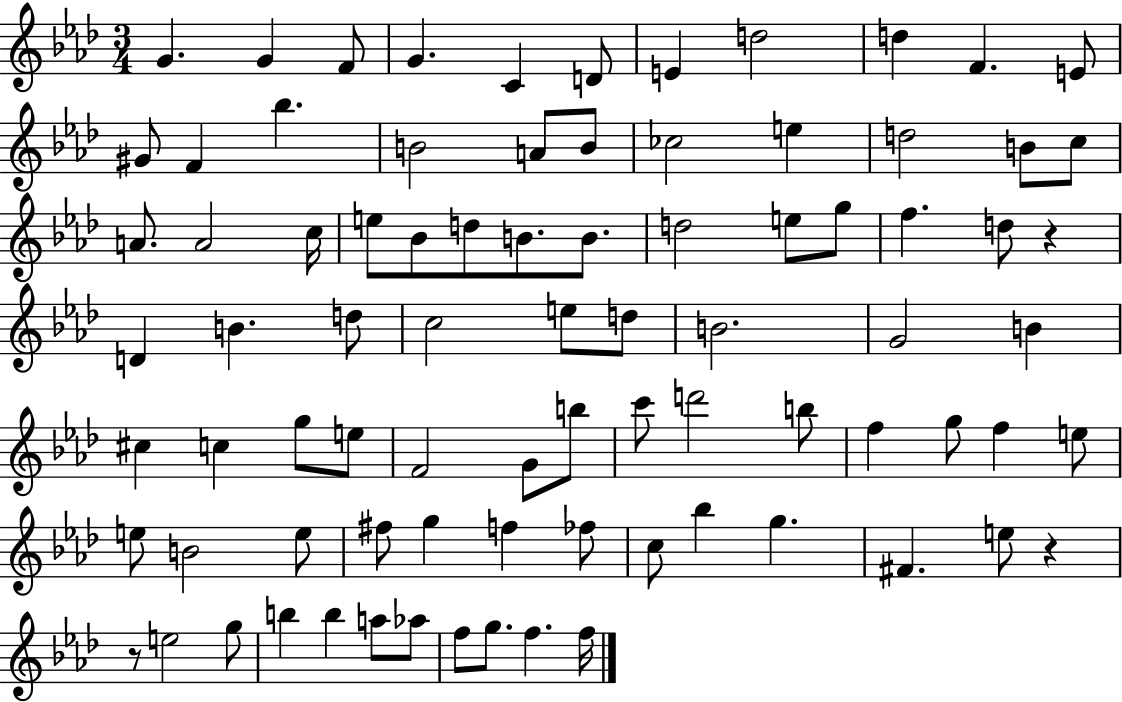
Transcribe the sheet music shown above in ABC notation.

X:1
T:
M:3/4
L:1/8
K:Ab
G3 G2 F | G3 C2 =D | =E2 =d4 | =d2 F3 =E |
^G F2 b3 | =B4 =A =B | _c4 =e2 | =d4 =B c |
=A3/2 =A4 c/2 | =e B =d =B3/2 =B3/2 | =d4 =e g | f3 =d z2 |
=D2 =B3 =d | c4 =e =d | =B6 | G4 =B2 |
^c2 =c2 g =e | F4 G =b | c' =d'4 =b | f2 g f2 =e |
=e =B4 =e | ^f g2 =f2 _f | c b2 g3 | ^F3 =e z2 |
z =e4 g | =b2 =b2 =a _a | f g3/2 f3 f/2 |]